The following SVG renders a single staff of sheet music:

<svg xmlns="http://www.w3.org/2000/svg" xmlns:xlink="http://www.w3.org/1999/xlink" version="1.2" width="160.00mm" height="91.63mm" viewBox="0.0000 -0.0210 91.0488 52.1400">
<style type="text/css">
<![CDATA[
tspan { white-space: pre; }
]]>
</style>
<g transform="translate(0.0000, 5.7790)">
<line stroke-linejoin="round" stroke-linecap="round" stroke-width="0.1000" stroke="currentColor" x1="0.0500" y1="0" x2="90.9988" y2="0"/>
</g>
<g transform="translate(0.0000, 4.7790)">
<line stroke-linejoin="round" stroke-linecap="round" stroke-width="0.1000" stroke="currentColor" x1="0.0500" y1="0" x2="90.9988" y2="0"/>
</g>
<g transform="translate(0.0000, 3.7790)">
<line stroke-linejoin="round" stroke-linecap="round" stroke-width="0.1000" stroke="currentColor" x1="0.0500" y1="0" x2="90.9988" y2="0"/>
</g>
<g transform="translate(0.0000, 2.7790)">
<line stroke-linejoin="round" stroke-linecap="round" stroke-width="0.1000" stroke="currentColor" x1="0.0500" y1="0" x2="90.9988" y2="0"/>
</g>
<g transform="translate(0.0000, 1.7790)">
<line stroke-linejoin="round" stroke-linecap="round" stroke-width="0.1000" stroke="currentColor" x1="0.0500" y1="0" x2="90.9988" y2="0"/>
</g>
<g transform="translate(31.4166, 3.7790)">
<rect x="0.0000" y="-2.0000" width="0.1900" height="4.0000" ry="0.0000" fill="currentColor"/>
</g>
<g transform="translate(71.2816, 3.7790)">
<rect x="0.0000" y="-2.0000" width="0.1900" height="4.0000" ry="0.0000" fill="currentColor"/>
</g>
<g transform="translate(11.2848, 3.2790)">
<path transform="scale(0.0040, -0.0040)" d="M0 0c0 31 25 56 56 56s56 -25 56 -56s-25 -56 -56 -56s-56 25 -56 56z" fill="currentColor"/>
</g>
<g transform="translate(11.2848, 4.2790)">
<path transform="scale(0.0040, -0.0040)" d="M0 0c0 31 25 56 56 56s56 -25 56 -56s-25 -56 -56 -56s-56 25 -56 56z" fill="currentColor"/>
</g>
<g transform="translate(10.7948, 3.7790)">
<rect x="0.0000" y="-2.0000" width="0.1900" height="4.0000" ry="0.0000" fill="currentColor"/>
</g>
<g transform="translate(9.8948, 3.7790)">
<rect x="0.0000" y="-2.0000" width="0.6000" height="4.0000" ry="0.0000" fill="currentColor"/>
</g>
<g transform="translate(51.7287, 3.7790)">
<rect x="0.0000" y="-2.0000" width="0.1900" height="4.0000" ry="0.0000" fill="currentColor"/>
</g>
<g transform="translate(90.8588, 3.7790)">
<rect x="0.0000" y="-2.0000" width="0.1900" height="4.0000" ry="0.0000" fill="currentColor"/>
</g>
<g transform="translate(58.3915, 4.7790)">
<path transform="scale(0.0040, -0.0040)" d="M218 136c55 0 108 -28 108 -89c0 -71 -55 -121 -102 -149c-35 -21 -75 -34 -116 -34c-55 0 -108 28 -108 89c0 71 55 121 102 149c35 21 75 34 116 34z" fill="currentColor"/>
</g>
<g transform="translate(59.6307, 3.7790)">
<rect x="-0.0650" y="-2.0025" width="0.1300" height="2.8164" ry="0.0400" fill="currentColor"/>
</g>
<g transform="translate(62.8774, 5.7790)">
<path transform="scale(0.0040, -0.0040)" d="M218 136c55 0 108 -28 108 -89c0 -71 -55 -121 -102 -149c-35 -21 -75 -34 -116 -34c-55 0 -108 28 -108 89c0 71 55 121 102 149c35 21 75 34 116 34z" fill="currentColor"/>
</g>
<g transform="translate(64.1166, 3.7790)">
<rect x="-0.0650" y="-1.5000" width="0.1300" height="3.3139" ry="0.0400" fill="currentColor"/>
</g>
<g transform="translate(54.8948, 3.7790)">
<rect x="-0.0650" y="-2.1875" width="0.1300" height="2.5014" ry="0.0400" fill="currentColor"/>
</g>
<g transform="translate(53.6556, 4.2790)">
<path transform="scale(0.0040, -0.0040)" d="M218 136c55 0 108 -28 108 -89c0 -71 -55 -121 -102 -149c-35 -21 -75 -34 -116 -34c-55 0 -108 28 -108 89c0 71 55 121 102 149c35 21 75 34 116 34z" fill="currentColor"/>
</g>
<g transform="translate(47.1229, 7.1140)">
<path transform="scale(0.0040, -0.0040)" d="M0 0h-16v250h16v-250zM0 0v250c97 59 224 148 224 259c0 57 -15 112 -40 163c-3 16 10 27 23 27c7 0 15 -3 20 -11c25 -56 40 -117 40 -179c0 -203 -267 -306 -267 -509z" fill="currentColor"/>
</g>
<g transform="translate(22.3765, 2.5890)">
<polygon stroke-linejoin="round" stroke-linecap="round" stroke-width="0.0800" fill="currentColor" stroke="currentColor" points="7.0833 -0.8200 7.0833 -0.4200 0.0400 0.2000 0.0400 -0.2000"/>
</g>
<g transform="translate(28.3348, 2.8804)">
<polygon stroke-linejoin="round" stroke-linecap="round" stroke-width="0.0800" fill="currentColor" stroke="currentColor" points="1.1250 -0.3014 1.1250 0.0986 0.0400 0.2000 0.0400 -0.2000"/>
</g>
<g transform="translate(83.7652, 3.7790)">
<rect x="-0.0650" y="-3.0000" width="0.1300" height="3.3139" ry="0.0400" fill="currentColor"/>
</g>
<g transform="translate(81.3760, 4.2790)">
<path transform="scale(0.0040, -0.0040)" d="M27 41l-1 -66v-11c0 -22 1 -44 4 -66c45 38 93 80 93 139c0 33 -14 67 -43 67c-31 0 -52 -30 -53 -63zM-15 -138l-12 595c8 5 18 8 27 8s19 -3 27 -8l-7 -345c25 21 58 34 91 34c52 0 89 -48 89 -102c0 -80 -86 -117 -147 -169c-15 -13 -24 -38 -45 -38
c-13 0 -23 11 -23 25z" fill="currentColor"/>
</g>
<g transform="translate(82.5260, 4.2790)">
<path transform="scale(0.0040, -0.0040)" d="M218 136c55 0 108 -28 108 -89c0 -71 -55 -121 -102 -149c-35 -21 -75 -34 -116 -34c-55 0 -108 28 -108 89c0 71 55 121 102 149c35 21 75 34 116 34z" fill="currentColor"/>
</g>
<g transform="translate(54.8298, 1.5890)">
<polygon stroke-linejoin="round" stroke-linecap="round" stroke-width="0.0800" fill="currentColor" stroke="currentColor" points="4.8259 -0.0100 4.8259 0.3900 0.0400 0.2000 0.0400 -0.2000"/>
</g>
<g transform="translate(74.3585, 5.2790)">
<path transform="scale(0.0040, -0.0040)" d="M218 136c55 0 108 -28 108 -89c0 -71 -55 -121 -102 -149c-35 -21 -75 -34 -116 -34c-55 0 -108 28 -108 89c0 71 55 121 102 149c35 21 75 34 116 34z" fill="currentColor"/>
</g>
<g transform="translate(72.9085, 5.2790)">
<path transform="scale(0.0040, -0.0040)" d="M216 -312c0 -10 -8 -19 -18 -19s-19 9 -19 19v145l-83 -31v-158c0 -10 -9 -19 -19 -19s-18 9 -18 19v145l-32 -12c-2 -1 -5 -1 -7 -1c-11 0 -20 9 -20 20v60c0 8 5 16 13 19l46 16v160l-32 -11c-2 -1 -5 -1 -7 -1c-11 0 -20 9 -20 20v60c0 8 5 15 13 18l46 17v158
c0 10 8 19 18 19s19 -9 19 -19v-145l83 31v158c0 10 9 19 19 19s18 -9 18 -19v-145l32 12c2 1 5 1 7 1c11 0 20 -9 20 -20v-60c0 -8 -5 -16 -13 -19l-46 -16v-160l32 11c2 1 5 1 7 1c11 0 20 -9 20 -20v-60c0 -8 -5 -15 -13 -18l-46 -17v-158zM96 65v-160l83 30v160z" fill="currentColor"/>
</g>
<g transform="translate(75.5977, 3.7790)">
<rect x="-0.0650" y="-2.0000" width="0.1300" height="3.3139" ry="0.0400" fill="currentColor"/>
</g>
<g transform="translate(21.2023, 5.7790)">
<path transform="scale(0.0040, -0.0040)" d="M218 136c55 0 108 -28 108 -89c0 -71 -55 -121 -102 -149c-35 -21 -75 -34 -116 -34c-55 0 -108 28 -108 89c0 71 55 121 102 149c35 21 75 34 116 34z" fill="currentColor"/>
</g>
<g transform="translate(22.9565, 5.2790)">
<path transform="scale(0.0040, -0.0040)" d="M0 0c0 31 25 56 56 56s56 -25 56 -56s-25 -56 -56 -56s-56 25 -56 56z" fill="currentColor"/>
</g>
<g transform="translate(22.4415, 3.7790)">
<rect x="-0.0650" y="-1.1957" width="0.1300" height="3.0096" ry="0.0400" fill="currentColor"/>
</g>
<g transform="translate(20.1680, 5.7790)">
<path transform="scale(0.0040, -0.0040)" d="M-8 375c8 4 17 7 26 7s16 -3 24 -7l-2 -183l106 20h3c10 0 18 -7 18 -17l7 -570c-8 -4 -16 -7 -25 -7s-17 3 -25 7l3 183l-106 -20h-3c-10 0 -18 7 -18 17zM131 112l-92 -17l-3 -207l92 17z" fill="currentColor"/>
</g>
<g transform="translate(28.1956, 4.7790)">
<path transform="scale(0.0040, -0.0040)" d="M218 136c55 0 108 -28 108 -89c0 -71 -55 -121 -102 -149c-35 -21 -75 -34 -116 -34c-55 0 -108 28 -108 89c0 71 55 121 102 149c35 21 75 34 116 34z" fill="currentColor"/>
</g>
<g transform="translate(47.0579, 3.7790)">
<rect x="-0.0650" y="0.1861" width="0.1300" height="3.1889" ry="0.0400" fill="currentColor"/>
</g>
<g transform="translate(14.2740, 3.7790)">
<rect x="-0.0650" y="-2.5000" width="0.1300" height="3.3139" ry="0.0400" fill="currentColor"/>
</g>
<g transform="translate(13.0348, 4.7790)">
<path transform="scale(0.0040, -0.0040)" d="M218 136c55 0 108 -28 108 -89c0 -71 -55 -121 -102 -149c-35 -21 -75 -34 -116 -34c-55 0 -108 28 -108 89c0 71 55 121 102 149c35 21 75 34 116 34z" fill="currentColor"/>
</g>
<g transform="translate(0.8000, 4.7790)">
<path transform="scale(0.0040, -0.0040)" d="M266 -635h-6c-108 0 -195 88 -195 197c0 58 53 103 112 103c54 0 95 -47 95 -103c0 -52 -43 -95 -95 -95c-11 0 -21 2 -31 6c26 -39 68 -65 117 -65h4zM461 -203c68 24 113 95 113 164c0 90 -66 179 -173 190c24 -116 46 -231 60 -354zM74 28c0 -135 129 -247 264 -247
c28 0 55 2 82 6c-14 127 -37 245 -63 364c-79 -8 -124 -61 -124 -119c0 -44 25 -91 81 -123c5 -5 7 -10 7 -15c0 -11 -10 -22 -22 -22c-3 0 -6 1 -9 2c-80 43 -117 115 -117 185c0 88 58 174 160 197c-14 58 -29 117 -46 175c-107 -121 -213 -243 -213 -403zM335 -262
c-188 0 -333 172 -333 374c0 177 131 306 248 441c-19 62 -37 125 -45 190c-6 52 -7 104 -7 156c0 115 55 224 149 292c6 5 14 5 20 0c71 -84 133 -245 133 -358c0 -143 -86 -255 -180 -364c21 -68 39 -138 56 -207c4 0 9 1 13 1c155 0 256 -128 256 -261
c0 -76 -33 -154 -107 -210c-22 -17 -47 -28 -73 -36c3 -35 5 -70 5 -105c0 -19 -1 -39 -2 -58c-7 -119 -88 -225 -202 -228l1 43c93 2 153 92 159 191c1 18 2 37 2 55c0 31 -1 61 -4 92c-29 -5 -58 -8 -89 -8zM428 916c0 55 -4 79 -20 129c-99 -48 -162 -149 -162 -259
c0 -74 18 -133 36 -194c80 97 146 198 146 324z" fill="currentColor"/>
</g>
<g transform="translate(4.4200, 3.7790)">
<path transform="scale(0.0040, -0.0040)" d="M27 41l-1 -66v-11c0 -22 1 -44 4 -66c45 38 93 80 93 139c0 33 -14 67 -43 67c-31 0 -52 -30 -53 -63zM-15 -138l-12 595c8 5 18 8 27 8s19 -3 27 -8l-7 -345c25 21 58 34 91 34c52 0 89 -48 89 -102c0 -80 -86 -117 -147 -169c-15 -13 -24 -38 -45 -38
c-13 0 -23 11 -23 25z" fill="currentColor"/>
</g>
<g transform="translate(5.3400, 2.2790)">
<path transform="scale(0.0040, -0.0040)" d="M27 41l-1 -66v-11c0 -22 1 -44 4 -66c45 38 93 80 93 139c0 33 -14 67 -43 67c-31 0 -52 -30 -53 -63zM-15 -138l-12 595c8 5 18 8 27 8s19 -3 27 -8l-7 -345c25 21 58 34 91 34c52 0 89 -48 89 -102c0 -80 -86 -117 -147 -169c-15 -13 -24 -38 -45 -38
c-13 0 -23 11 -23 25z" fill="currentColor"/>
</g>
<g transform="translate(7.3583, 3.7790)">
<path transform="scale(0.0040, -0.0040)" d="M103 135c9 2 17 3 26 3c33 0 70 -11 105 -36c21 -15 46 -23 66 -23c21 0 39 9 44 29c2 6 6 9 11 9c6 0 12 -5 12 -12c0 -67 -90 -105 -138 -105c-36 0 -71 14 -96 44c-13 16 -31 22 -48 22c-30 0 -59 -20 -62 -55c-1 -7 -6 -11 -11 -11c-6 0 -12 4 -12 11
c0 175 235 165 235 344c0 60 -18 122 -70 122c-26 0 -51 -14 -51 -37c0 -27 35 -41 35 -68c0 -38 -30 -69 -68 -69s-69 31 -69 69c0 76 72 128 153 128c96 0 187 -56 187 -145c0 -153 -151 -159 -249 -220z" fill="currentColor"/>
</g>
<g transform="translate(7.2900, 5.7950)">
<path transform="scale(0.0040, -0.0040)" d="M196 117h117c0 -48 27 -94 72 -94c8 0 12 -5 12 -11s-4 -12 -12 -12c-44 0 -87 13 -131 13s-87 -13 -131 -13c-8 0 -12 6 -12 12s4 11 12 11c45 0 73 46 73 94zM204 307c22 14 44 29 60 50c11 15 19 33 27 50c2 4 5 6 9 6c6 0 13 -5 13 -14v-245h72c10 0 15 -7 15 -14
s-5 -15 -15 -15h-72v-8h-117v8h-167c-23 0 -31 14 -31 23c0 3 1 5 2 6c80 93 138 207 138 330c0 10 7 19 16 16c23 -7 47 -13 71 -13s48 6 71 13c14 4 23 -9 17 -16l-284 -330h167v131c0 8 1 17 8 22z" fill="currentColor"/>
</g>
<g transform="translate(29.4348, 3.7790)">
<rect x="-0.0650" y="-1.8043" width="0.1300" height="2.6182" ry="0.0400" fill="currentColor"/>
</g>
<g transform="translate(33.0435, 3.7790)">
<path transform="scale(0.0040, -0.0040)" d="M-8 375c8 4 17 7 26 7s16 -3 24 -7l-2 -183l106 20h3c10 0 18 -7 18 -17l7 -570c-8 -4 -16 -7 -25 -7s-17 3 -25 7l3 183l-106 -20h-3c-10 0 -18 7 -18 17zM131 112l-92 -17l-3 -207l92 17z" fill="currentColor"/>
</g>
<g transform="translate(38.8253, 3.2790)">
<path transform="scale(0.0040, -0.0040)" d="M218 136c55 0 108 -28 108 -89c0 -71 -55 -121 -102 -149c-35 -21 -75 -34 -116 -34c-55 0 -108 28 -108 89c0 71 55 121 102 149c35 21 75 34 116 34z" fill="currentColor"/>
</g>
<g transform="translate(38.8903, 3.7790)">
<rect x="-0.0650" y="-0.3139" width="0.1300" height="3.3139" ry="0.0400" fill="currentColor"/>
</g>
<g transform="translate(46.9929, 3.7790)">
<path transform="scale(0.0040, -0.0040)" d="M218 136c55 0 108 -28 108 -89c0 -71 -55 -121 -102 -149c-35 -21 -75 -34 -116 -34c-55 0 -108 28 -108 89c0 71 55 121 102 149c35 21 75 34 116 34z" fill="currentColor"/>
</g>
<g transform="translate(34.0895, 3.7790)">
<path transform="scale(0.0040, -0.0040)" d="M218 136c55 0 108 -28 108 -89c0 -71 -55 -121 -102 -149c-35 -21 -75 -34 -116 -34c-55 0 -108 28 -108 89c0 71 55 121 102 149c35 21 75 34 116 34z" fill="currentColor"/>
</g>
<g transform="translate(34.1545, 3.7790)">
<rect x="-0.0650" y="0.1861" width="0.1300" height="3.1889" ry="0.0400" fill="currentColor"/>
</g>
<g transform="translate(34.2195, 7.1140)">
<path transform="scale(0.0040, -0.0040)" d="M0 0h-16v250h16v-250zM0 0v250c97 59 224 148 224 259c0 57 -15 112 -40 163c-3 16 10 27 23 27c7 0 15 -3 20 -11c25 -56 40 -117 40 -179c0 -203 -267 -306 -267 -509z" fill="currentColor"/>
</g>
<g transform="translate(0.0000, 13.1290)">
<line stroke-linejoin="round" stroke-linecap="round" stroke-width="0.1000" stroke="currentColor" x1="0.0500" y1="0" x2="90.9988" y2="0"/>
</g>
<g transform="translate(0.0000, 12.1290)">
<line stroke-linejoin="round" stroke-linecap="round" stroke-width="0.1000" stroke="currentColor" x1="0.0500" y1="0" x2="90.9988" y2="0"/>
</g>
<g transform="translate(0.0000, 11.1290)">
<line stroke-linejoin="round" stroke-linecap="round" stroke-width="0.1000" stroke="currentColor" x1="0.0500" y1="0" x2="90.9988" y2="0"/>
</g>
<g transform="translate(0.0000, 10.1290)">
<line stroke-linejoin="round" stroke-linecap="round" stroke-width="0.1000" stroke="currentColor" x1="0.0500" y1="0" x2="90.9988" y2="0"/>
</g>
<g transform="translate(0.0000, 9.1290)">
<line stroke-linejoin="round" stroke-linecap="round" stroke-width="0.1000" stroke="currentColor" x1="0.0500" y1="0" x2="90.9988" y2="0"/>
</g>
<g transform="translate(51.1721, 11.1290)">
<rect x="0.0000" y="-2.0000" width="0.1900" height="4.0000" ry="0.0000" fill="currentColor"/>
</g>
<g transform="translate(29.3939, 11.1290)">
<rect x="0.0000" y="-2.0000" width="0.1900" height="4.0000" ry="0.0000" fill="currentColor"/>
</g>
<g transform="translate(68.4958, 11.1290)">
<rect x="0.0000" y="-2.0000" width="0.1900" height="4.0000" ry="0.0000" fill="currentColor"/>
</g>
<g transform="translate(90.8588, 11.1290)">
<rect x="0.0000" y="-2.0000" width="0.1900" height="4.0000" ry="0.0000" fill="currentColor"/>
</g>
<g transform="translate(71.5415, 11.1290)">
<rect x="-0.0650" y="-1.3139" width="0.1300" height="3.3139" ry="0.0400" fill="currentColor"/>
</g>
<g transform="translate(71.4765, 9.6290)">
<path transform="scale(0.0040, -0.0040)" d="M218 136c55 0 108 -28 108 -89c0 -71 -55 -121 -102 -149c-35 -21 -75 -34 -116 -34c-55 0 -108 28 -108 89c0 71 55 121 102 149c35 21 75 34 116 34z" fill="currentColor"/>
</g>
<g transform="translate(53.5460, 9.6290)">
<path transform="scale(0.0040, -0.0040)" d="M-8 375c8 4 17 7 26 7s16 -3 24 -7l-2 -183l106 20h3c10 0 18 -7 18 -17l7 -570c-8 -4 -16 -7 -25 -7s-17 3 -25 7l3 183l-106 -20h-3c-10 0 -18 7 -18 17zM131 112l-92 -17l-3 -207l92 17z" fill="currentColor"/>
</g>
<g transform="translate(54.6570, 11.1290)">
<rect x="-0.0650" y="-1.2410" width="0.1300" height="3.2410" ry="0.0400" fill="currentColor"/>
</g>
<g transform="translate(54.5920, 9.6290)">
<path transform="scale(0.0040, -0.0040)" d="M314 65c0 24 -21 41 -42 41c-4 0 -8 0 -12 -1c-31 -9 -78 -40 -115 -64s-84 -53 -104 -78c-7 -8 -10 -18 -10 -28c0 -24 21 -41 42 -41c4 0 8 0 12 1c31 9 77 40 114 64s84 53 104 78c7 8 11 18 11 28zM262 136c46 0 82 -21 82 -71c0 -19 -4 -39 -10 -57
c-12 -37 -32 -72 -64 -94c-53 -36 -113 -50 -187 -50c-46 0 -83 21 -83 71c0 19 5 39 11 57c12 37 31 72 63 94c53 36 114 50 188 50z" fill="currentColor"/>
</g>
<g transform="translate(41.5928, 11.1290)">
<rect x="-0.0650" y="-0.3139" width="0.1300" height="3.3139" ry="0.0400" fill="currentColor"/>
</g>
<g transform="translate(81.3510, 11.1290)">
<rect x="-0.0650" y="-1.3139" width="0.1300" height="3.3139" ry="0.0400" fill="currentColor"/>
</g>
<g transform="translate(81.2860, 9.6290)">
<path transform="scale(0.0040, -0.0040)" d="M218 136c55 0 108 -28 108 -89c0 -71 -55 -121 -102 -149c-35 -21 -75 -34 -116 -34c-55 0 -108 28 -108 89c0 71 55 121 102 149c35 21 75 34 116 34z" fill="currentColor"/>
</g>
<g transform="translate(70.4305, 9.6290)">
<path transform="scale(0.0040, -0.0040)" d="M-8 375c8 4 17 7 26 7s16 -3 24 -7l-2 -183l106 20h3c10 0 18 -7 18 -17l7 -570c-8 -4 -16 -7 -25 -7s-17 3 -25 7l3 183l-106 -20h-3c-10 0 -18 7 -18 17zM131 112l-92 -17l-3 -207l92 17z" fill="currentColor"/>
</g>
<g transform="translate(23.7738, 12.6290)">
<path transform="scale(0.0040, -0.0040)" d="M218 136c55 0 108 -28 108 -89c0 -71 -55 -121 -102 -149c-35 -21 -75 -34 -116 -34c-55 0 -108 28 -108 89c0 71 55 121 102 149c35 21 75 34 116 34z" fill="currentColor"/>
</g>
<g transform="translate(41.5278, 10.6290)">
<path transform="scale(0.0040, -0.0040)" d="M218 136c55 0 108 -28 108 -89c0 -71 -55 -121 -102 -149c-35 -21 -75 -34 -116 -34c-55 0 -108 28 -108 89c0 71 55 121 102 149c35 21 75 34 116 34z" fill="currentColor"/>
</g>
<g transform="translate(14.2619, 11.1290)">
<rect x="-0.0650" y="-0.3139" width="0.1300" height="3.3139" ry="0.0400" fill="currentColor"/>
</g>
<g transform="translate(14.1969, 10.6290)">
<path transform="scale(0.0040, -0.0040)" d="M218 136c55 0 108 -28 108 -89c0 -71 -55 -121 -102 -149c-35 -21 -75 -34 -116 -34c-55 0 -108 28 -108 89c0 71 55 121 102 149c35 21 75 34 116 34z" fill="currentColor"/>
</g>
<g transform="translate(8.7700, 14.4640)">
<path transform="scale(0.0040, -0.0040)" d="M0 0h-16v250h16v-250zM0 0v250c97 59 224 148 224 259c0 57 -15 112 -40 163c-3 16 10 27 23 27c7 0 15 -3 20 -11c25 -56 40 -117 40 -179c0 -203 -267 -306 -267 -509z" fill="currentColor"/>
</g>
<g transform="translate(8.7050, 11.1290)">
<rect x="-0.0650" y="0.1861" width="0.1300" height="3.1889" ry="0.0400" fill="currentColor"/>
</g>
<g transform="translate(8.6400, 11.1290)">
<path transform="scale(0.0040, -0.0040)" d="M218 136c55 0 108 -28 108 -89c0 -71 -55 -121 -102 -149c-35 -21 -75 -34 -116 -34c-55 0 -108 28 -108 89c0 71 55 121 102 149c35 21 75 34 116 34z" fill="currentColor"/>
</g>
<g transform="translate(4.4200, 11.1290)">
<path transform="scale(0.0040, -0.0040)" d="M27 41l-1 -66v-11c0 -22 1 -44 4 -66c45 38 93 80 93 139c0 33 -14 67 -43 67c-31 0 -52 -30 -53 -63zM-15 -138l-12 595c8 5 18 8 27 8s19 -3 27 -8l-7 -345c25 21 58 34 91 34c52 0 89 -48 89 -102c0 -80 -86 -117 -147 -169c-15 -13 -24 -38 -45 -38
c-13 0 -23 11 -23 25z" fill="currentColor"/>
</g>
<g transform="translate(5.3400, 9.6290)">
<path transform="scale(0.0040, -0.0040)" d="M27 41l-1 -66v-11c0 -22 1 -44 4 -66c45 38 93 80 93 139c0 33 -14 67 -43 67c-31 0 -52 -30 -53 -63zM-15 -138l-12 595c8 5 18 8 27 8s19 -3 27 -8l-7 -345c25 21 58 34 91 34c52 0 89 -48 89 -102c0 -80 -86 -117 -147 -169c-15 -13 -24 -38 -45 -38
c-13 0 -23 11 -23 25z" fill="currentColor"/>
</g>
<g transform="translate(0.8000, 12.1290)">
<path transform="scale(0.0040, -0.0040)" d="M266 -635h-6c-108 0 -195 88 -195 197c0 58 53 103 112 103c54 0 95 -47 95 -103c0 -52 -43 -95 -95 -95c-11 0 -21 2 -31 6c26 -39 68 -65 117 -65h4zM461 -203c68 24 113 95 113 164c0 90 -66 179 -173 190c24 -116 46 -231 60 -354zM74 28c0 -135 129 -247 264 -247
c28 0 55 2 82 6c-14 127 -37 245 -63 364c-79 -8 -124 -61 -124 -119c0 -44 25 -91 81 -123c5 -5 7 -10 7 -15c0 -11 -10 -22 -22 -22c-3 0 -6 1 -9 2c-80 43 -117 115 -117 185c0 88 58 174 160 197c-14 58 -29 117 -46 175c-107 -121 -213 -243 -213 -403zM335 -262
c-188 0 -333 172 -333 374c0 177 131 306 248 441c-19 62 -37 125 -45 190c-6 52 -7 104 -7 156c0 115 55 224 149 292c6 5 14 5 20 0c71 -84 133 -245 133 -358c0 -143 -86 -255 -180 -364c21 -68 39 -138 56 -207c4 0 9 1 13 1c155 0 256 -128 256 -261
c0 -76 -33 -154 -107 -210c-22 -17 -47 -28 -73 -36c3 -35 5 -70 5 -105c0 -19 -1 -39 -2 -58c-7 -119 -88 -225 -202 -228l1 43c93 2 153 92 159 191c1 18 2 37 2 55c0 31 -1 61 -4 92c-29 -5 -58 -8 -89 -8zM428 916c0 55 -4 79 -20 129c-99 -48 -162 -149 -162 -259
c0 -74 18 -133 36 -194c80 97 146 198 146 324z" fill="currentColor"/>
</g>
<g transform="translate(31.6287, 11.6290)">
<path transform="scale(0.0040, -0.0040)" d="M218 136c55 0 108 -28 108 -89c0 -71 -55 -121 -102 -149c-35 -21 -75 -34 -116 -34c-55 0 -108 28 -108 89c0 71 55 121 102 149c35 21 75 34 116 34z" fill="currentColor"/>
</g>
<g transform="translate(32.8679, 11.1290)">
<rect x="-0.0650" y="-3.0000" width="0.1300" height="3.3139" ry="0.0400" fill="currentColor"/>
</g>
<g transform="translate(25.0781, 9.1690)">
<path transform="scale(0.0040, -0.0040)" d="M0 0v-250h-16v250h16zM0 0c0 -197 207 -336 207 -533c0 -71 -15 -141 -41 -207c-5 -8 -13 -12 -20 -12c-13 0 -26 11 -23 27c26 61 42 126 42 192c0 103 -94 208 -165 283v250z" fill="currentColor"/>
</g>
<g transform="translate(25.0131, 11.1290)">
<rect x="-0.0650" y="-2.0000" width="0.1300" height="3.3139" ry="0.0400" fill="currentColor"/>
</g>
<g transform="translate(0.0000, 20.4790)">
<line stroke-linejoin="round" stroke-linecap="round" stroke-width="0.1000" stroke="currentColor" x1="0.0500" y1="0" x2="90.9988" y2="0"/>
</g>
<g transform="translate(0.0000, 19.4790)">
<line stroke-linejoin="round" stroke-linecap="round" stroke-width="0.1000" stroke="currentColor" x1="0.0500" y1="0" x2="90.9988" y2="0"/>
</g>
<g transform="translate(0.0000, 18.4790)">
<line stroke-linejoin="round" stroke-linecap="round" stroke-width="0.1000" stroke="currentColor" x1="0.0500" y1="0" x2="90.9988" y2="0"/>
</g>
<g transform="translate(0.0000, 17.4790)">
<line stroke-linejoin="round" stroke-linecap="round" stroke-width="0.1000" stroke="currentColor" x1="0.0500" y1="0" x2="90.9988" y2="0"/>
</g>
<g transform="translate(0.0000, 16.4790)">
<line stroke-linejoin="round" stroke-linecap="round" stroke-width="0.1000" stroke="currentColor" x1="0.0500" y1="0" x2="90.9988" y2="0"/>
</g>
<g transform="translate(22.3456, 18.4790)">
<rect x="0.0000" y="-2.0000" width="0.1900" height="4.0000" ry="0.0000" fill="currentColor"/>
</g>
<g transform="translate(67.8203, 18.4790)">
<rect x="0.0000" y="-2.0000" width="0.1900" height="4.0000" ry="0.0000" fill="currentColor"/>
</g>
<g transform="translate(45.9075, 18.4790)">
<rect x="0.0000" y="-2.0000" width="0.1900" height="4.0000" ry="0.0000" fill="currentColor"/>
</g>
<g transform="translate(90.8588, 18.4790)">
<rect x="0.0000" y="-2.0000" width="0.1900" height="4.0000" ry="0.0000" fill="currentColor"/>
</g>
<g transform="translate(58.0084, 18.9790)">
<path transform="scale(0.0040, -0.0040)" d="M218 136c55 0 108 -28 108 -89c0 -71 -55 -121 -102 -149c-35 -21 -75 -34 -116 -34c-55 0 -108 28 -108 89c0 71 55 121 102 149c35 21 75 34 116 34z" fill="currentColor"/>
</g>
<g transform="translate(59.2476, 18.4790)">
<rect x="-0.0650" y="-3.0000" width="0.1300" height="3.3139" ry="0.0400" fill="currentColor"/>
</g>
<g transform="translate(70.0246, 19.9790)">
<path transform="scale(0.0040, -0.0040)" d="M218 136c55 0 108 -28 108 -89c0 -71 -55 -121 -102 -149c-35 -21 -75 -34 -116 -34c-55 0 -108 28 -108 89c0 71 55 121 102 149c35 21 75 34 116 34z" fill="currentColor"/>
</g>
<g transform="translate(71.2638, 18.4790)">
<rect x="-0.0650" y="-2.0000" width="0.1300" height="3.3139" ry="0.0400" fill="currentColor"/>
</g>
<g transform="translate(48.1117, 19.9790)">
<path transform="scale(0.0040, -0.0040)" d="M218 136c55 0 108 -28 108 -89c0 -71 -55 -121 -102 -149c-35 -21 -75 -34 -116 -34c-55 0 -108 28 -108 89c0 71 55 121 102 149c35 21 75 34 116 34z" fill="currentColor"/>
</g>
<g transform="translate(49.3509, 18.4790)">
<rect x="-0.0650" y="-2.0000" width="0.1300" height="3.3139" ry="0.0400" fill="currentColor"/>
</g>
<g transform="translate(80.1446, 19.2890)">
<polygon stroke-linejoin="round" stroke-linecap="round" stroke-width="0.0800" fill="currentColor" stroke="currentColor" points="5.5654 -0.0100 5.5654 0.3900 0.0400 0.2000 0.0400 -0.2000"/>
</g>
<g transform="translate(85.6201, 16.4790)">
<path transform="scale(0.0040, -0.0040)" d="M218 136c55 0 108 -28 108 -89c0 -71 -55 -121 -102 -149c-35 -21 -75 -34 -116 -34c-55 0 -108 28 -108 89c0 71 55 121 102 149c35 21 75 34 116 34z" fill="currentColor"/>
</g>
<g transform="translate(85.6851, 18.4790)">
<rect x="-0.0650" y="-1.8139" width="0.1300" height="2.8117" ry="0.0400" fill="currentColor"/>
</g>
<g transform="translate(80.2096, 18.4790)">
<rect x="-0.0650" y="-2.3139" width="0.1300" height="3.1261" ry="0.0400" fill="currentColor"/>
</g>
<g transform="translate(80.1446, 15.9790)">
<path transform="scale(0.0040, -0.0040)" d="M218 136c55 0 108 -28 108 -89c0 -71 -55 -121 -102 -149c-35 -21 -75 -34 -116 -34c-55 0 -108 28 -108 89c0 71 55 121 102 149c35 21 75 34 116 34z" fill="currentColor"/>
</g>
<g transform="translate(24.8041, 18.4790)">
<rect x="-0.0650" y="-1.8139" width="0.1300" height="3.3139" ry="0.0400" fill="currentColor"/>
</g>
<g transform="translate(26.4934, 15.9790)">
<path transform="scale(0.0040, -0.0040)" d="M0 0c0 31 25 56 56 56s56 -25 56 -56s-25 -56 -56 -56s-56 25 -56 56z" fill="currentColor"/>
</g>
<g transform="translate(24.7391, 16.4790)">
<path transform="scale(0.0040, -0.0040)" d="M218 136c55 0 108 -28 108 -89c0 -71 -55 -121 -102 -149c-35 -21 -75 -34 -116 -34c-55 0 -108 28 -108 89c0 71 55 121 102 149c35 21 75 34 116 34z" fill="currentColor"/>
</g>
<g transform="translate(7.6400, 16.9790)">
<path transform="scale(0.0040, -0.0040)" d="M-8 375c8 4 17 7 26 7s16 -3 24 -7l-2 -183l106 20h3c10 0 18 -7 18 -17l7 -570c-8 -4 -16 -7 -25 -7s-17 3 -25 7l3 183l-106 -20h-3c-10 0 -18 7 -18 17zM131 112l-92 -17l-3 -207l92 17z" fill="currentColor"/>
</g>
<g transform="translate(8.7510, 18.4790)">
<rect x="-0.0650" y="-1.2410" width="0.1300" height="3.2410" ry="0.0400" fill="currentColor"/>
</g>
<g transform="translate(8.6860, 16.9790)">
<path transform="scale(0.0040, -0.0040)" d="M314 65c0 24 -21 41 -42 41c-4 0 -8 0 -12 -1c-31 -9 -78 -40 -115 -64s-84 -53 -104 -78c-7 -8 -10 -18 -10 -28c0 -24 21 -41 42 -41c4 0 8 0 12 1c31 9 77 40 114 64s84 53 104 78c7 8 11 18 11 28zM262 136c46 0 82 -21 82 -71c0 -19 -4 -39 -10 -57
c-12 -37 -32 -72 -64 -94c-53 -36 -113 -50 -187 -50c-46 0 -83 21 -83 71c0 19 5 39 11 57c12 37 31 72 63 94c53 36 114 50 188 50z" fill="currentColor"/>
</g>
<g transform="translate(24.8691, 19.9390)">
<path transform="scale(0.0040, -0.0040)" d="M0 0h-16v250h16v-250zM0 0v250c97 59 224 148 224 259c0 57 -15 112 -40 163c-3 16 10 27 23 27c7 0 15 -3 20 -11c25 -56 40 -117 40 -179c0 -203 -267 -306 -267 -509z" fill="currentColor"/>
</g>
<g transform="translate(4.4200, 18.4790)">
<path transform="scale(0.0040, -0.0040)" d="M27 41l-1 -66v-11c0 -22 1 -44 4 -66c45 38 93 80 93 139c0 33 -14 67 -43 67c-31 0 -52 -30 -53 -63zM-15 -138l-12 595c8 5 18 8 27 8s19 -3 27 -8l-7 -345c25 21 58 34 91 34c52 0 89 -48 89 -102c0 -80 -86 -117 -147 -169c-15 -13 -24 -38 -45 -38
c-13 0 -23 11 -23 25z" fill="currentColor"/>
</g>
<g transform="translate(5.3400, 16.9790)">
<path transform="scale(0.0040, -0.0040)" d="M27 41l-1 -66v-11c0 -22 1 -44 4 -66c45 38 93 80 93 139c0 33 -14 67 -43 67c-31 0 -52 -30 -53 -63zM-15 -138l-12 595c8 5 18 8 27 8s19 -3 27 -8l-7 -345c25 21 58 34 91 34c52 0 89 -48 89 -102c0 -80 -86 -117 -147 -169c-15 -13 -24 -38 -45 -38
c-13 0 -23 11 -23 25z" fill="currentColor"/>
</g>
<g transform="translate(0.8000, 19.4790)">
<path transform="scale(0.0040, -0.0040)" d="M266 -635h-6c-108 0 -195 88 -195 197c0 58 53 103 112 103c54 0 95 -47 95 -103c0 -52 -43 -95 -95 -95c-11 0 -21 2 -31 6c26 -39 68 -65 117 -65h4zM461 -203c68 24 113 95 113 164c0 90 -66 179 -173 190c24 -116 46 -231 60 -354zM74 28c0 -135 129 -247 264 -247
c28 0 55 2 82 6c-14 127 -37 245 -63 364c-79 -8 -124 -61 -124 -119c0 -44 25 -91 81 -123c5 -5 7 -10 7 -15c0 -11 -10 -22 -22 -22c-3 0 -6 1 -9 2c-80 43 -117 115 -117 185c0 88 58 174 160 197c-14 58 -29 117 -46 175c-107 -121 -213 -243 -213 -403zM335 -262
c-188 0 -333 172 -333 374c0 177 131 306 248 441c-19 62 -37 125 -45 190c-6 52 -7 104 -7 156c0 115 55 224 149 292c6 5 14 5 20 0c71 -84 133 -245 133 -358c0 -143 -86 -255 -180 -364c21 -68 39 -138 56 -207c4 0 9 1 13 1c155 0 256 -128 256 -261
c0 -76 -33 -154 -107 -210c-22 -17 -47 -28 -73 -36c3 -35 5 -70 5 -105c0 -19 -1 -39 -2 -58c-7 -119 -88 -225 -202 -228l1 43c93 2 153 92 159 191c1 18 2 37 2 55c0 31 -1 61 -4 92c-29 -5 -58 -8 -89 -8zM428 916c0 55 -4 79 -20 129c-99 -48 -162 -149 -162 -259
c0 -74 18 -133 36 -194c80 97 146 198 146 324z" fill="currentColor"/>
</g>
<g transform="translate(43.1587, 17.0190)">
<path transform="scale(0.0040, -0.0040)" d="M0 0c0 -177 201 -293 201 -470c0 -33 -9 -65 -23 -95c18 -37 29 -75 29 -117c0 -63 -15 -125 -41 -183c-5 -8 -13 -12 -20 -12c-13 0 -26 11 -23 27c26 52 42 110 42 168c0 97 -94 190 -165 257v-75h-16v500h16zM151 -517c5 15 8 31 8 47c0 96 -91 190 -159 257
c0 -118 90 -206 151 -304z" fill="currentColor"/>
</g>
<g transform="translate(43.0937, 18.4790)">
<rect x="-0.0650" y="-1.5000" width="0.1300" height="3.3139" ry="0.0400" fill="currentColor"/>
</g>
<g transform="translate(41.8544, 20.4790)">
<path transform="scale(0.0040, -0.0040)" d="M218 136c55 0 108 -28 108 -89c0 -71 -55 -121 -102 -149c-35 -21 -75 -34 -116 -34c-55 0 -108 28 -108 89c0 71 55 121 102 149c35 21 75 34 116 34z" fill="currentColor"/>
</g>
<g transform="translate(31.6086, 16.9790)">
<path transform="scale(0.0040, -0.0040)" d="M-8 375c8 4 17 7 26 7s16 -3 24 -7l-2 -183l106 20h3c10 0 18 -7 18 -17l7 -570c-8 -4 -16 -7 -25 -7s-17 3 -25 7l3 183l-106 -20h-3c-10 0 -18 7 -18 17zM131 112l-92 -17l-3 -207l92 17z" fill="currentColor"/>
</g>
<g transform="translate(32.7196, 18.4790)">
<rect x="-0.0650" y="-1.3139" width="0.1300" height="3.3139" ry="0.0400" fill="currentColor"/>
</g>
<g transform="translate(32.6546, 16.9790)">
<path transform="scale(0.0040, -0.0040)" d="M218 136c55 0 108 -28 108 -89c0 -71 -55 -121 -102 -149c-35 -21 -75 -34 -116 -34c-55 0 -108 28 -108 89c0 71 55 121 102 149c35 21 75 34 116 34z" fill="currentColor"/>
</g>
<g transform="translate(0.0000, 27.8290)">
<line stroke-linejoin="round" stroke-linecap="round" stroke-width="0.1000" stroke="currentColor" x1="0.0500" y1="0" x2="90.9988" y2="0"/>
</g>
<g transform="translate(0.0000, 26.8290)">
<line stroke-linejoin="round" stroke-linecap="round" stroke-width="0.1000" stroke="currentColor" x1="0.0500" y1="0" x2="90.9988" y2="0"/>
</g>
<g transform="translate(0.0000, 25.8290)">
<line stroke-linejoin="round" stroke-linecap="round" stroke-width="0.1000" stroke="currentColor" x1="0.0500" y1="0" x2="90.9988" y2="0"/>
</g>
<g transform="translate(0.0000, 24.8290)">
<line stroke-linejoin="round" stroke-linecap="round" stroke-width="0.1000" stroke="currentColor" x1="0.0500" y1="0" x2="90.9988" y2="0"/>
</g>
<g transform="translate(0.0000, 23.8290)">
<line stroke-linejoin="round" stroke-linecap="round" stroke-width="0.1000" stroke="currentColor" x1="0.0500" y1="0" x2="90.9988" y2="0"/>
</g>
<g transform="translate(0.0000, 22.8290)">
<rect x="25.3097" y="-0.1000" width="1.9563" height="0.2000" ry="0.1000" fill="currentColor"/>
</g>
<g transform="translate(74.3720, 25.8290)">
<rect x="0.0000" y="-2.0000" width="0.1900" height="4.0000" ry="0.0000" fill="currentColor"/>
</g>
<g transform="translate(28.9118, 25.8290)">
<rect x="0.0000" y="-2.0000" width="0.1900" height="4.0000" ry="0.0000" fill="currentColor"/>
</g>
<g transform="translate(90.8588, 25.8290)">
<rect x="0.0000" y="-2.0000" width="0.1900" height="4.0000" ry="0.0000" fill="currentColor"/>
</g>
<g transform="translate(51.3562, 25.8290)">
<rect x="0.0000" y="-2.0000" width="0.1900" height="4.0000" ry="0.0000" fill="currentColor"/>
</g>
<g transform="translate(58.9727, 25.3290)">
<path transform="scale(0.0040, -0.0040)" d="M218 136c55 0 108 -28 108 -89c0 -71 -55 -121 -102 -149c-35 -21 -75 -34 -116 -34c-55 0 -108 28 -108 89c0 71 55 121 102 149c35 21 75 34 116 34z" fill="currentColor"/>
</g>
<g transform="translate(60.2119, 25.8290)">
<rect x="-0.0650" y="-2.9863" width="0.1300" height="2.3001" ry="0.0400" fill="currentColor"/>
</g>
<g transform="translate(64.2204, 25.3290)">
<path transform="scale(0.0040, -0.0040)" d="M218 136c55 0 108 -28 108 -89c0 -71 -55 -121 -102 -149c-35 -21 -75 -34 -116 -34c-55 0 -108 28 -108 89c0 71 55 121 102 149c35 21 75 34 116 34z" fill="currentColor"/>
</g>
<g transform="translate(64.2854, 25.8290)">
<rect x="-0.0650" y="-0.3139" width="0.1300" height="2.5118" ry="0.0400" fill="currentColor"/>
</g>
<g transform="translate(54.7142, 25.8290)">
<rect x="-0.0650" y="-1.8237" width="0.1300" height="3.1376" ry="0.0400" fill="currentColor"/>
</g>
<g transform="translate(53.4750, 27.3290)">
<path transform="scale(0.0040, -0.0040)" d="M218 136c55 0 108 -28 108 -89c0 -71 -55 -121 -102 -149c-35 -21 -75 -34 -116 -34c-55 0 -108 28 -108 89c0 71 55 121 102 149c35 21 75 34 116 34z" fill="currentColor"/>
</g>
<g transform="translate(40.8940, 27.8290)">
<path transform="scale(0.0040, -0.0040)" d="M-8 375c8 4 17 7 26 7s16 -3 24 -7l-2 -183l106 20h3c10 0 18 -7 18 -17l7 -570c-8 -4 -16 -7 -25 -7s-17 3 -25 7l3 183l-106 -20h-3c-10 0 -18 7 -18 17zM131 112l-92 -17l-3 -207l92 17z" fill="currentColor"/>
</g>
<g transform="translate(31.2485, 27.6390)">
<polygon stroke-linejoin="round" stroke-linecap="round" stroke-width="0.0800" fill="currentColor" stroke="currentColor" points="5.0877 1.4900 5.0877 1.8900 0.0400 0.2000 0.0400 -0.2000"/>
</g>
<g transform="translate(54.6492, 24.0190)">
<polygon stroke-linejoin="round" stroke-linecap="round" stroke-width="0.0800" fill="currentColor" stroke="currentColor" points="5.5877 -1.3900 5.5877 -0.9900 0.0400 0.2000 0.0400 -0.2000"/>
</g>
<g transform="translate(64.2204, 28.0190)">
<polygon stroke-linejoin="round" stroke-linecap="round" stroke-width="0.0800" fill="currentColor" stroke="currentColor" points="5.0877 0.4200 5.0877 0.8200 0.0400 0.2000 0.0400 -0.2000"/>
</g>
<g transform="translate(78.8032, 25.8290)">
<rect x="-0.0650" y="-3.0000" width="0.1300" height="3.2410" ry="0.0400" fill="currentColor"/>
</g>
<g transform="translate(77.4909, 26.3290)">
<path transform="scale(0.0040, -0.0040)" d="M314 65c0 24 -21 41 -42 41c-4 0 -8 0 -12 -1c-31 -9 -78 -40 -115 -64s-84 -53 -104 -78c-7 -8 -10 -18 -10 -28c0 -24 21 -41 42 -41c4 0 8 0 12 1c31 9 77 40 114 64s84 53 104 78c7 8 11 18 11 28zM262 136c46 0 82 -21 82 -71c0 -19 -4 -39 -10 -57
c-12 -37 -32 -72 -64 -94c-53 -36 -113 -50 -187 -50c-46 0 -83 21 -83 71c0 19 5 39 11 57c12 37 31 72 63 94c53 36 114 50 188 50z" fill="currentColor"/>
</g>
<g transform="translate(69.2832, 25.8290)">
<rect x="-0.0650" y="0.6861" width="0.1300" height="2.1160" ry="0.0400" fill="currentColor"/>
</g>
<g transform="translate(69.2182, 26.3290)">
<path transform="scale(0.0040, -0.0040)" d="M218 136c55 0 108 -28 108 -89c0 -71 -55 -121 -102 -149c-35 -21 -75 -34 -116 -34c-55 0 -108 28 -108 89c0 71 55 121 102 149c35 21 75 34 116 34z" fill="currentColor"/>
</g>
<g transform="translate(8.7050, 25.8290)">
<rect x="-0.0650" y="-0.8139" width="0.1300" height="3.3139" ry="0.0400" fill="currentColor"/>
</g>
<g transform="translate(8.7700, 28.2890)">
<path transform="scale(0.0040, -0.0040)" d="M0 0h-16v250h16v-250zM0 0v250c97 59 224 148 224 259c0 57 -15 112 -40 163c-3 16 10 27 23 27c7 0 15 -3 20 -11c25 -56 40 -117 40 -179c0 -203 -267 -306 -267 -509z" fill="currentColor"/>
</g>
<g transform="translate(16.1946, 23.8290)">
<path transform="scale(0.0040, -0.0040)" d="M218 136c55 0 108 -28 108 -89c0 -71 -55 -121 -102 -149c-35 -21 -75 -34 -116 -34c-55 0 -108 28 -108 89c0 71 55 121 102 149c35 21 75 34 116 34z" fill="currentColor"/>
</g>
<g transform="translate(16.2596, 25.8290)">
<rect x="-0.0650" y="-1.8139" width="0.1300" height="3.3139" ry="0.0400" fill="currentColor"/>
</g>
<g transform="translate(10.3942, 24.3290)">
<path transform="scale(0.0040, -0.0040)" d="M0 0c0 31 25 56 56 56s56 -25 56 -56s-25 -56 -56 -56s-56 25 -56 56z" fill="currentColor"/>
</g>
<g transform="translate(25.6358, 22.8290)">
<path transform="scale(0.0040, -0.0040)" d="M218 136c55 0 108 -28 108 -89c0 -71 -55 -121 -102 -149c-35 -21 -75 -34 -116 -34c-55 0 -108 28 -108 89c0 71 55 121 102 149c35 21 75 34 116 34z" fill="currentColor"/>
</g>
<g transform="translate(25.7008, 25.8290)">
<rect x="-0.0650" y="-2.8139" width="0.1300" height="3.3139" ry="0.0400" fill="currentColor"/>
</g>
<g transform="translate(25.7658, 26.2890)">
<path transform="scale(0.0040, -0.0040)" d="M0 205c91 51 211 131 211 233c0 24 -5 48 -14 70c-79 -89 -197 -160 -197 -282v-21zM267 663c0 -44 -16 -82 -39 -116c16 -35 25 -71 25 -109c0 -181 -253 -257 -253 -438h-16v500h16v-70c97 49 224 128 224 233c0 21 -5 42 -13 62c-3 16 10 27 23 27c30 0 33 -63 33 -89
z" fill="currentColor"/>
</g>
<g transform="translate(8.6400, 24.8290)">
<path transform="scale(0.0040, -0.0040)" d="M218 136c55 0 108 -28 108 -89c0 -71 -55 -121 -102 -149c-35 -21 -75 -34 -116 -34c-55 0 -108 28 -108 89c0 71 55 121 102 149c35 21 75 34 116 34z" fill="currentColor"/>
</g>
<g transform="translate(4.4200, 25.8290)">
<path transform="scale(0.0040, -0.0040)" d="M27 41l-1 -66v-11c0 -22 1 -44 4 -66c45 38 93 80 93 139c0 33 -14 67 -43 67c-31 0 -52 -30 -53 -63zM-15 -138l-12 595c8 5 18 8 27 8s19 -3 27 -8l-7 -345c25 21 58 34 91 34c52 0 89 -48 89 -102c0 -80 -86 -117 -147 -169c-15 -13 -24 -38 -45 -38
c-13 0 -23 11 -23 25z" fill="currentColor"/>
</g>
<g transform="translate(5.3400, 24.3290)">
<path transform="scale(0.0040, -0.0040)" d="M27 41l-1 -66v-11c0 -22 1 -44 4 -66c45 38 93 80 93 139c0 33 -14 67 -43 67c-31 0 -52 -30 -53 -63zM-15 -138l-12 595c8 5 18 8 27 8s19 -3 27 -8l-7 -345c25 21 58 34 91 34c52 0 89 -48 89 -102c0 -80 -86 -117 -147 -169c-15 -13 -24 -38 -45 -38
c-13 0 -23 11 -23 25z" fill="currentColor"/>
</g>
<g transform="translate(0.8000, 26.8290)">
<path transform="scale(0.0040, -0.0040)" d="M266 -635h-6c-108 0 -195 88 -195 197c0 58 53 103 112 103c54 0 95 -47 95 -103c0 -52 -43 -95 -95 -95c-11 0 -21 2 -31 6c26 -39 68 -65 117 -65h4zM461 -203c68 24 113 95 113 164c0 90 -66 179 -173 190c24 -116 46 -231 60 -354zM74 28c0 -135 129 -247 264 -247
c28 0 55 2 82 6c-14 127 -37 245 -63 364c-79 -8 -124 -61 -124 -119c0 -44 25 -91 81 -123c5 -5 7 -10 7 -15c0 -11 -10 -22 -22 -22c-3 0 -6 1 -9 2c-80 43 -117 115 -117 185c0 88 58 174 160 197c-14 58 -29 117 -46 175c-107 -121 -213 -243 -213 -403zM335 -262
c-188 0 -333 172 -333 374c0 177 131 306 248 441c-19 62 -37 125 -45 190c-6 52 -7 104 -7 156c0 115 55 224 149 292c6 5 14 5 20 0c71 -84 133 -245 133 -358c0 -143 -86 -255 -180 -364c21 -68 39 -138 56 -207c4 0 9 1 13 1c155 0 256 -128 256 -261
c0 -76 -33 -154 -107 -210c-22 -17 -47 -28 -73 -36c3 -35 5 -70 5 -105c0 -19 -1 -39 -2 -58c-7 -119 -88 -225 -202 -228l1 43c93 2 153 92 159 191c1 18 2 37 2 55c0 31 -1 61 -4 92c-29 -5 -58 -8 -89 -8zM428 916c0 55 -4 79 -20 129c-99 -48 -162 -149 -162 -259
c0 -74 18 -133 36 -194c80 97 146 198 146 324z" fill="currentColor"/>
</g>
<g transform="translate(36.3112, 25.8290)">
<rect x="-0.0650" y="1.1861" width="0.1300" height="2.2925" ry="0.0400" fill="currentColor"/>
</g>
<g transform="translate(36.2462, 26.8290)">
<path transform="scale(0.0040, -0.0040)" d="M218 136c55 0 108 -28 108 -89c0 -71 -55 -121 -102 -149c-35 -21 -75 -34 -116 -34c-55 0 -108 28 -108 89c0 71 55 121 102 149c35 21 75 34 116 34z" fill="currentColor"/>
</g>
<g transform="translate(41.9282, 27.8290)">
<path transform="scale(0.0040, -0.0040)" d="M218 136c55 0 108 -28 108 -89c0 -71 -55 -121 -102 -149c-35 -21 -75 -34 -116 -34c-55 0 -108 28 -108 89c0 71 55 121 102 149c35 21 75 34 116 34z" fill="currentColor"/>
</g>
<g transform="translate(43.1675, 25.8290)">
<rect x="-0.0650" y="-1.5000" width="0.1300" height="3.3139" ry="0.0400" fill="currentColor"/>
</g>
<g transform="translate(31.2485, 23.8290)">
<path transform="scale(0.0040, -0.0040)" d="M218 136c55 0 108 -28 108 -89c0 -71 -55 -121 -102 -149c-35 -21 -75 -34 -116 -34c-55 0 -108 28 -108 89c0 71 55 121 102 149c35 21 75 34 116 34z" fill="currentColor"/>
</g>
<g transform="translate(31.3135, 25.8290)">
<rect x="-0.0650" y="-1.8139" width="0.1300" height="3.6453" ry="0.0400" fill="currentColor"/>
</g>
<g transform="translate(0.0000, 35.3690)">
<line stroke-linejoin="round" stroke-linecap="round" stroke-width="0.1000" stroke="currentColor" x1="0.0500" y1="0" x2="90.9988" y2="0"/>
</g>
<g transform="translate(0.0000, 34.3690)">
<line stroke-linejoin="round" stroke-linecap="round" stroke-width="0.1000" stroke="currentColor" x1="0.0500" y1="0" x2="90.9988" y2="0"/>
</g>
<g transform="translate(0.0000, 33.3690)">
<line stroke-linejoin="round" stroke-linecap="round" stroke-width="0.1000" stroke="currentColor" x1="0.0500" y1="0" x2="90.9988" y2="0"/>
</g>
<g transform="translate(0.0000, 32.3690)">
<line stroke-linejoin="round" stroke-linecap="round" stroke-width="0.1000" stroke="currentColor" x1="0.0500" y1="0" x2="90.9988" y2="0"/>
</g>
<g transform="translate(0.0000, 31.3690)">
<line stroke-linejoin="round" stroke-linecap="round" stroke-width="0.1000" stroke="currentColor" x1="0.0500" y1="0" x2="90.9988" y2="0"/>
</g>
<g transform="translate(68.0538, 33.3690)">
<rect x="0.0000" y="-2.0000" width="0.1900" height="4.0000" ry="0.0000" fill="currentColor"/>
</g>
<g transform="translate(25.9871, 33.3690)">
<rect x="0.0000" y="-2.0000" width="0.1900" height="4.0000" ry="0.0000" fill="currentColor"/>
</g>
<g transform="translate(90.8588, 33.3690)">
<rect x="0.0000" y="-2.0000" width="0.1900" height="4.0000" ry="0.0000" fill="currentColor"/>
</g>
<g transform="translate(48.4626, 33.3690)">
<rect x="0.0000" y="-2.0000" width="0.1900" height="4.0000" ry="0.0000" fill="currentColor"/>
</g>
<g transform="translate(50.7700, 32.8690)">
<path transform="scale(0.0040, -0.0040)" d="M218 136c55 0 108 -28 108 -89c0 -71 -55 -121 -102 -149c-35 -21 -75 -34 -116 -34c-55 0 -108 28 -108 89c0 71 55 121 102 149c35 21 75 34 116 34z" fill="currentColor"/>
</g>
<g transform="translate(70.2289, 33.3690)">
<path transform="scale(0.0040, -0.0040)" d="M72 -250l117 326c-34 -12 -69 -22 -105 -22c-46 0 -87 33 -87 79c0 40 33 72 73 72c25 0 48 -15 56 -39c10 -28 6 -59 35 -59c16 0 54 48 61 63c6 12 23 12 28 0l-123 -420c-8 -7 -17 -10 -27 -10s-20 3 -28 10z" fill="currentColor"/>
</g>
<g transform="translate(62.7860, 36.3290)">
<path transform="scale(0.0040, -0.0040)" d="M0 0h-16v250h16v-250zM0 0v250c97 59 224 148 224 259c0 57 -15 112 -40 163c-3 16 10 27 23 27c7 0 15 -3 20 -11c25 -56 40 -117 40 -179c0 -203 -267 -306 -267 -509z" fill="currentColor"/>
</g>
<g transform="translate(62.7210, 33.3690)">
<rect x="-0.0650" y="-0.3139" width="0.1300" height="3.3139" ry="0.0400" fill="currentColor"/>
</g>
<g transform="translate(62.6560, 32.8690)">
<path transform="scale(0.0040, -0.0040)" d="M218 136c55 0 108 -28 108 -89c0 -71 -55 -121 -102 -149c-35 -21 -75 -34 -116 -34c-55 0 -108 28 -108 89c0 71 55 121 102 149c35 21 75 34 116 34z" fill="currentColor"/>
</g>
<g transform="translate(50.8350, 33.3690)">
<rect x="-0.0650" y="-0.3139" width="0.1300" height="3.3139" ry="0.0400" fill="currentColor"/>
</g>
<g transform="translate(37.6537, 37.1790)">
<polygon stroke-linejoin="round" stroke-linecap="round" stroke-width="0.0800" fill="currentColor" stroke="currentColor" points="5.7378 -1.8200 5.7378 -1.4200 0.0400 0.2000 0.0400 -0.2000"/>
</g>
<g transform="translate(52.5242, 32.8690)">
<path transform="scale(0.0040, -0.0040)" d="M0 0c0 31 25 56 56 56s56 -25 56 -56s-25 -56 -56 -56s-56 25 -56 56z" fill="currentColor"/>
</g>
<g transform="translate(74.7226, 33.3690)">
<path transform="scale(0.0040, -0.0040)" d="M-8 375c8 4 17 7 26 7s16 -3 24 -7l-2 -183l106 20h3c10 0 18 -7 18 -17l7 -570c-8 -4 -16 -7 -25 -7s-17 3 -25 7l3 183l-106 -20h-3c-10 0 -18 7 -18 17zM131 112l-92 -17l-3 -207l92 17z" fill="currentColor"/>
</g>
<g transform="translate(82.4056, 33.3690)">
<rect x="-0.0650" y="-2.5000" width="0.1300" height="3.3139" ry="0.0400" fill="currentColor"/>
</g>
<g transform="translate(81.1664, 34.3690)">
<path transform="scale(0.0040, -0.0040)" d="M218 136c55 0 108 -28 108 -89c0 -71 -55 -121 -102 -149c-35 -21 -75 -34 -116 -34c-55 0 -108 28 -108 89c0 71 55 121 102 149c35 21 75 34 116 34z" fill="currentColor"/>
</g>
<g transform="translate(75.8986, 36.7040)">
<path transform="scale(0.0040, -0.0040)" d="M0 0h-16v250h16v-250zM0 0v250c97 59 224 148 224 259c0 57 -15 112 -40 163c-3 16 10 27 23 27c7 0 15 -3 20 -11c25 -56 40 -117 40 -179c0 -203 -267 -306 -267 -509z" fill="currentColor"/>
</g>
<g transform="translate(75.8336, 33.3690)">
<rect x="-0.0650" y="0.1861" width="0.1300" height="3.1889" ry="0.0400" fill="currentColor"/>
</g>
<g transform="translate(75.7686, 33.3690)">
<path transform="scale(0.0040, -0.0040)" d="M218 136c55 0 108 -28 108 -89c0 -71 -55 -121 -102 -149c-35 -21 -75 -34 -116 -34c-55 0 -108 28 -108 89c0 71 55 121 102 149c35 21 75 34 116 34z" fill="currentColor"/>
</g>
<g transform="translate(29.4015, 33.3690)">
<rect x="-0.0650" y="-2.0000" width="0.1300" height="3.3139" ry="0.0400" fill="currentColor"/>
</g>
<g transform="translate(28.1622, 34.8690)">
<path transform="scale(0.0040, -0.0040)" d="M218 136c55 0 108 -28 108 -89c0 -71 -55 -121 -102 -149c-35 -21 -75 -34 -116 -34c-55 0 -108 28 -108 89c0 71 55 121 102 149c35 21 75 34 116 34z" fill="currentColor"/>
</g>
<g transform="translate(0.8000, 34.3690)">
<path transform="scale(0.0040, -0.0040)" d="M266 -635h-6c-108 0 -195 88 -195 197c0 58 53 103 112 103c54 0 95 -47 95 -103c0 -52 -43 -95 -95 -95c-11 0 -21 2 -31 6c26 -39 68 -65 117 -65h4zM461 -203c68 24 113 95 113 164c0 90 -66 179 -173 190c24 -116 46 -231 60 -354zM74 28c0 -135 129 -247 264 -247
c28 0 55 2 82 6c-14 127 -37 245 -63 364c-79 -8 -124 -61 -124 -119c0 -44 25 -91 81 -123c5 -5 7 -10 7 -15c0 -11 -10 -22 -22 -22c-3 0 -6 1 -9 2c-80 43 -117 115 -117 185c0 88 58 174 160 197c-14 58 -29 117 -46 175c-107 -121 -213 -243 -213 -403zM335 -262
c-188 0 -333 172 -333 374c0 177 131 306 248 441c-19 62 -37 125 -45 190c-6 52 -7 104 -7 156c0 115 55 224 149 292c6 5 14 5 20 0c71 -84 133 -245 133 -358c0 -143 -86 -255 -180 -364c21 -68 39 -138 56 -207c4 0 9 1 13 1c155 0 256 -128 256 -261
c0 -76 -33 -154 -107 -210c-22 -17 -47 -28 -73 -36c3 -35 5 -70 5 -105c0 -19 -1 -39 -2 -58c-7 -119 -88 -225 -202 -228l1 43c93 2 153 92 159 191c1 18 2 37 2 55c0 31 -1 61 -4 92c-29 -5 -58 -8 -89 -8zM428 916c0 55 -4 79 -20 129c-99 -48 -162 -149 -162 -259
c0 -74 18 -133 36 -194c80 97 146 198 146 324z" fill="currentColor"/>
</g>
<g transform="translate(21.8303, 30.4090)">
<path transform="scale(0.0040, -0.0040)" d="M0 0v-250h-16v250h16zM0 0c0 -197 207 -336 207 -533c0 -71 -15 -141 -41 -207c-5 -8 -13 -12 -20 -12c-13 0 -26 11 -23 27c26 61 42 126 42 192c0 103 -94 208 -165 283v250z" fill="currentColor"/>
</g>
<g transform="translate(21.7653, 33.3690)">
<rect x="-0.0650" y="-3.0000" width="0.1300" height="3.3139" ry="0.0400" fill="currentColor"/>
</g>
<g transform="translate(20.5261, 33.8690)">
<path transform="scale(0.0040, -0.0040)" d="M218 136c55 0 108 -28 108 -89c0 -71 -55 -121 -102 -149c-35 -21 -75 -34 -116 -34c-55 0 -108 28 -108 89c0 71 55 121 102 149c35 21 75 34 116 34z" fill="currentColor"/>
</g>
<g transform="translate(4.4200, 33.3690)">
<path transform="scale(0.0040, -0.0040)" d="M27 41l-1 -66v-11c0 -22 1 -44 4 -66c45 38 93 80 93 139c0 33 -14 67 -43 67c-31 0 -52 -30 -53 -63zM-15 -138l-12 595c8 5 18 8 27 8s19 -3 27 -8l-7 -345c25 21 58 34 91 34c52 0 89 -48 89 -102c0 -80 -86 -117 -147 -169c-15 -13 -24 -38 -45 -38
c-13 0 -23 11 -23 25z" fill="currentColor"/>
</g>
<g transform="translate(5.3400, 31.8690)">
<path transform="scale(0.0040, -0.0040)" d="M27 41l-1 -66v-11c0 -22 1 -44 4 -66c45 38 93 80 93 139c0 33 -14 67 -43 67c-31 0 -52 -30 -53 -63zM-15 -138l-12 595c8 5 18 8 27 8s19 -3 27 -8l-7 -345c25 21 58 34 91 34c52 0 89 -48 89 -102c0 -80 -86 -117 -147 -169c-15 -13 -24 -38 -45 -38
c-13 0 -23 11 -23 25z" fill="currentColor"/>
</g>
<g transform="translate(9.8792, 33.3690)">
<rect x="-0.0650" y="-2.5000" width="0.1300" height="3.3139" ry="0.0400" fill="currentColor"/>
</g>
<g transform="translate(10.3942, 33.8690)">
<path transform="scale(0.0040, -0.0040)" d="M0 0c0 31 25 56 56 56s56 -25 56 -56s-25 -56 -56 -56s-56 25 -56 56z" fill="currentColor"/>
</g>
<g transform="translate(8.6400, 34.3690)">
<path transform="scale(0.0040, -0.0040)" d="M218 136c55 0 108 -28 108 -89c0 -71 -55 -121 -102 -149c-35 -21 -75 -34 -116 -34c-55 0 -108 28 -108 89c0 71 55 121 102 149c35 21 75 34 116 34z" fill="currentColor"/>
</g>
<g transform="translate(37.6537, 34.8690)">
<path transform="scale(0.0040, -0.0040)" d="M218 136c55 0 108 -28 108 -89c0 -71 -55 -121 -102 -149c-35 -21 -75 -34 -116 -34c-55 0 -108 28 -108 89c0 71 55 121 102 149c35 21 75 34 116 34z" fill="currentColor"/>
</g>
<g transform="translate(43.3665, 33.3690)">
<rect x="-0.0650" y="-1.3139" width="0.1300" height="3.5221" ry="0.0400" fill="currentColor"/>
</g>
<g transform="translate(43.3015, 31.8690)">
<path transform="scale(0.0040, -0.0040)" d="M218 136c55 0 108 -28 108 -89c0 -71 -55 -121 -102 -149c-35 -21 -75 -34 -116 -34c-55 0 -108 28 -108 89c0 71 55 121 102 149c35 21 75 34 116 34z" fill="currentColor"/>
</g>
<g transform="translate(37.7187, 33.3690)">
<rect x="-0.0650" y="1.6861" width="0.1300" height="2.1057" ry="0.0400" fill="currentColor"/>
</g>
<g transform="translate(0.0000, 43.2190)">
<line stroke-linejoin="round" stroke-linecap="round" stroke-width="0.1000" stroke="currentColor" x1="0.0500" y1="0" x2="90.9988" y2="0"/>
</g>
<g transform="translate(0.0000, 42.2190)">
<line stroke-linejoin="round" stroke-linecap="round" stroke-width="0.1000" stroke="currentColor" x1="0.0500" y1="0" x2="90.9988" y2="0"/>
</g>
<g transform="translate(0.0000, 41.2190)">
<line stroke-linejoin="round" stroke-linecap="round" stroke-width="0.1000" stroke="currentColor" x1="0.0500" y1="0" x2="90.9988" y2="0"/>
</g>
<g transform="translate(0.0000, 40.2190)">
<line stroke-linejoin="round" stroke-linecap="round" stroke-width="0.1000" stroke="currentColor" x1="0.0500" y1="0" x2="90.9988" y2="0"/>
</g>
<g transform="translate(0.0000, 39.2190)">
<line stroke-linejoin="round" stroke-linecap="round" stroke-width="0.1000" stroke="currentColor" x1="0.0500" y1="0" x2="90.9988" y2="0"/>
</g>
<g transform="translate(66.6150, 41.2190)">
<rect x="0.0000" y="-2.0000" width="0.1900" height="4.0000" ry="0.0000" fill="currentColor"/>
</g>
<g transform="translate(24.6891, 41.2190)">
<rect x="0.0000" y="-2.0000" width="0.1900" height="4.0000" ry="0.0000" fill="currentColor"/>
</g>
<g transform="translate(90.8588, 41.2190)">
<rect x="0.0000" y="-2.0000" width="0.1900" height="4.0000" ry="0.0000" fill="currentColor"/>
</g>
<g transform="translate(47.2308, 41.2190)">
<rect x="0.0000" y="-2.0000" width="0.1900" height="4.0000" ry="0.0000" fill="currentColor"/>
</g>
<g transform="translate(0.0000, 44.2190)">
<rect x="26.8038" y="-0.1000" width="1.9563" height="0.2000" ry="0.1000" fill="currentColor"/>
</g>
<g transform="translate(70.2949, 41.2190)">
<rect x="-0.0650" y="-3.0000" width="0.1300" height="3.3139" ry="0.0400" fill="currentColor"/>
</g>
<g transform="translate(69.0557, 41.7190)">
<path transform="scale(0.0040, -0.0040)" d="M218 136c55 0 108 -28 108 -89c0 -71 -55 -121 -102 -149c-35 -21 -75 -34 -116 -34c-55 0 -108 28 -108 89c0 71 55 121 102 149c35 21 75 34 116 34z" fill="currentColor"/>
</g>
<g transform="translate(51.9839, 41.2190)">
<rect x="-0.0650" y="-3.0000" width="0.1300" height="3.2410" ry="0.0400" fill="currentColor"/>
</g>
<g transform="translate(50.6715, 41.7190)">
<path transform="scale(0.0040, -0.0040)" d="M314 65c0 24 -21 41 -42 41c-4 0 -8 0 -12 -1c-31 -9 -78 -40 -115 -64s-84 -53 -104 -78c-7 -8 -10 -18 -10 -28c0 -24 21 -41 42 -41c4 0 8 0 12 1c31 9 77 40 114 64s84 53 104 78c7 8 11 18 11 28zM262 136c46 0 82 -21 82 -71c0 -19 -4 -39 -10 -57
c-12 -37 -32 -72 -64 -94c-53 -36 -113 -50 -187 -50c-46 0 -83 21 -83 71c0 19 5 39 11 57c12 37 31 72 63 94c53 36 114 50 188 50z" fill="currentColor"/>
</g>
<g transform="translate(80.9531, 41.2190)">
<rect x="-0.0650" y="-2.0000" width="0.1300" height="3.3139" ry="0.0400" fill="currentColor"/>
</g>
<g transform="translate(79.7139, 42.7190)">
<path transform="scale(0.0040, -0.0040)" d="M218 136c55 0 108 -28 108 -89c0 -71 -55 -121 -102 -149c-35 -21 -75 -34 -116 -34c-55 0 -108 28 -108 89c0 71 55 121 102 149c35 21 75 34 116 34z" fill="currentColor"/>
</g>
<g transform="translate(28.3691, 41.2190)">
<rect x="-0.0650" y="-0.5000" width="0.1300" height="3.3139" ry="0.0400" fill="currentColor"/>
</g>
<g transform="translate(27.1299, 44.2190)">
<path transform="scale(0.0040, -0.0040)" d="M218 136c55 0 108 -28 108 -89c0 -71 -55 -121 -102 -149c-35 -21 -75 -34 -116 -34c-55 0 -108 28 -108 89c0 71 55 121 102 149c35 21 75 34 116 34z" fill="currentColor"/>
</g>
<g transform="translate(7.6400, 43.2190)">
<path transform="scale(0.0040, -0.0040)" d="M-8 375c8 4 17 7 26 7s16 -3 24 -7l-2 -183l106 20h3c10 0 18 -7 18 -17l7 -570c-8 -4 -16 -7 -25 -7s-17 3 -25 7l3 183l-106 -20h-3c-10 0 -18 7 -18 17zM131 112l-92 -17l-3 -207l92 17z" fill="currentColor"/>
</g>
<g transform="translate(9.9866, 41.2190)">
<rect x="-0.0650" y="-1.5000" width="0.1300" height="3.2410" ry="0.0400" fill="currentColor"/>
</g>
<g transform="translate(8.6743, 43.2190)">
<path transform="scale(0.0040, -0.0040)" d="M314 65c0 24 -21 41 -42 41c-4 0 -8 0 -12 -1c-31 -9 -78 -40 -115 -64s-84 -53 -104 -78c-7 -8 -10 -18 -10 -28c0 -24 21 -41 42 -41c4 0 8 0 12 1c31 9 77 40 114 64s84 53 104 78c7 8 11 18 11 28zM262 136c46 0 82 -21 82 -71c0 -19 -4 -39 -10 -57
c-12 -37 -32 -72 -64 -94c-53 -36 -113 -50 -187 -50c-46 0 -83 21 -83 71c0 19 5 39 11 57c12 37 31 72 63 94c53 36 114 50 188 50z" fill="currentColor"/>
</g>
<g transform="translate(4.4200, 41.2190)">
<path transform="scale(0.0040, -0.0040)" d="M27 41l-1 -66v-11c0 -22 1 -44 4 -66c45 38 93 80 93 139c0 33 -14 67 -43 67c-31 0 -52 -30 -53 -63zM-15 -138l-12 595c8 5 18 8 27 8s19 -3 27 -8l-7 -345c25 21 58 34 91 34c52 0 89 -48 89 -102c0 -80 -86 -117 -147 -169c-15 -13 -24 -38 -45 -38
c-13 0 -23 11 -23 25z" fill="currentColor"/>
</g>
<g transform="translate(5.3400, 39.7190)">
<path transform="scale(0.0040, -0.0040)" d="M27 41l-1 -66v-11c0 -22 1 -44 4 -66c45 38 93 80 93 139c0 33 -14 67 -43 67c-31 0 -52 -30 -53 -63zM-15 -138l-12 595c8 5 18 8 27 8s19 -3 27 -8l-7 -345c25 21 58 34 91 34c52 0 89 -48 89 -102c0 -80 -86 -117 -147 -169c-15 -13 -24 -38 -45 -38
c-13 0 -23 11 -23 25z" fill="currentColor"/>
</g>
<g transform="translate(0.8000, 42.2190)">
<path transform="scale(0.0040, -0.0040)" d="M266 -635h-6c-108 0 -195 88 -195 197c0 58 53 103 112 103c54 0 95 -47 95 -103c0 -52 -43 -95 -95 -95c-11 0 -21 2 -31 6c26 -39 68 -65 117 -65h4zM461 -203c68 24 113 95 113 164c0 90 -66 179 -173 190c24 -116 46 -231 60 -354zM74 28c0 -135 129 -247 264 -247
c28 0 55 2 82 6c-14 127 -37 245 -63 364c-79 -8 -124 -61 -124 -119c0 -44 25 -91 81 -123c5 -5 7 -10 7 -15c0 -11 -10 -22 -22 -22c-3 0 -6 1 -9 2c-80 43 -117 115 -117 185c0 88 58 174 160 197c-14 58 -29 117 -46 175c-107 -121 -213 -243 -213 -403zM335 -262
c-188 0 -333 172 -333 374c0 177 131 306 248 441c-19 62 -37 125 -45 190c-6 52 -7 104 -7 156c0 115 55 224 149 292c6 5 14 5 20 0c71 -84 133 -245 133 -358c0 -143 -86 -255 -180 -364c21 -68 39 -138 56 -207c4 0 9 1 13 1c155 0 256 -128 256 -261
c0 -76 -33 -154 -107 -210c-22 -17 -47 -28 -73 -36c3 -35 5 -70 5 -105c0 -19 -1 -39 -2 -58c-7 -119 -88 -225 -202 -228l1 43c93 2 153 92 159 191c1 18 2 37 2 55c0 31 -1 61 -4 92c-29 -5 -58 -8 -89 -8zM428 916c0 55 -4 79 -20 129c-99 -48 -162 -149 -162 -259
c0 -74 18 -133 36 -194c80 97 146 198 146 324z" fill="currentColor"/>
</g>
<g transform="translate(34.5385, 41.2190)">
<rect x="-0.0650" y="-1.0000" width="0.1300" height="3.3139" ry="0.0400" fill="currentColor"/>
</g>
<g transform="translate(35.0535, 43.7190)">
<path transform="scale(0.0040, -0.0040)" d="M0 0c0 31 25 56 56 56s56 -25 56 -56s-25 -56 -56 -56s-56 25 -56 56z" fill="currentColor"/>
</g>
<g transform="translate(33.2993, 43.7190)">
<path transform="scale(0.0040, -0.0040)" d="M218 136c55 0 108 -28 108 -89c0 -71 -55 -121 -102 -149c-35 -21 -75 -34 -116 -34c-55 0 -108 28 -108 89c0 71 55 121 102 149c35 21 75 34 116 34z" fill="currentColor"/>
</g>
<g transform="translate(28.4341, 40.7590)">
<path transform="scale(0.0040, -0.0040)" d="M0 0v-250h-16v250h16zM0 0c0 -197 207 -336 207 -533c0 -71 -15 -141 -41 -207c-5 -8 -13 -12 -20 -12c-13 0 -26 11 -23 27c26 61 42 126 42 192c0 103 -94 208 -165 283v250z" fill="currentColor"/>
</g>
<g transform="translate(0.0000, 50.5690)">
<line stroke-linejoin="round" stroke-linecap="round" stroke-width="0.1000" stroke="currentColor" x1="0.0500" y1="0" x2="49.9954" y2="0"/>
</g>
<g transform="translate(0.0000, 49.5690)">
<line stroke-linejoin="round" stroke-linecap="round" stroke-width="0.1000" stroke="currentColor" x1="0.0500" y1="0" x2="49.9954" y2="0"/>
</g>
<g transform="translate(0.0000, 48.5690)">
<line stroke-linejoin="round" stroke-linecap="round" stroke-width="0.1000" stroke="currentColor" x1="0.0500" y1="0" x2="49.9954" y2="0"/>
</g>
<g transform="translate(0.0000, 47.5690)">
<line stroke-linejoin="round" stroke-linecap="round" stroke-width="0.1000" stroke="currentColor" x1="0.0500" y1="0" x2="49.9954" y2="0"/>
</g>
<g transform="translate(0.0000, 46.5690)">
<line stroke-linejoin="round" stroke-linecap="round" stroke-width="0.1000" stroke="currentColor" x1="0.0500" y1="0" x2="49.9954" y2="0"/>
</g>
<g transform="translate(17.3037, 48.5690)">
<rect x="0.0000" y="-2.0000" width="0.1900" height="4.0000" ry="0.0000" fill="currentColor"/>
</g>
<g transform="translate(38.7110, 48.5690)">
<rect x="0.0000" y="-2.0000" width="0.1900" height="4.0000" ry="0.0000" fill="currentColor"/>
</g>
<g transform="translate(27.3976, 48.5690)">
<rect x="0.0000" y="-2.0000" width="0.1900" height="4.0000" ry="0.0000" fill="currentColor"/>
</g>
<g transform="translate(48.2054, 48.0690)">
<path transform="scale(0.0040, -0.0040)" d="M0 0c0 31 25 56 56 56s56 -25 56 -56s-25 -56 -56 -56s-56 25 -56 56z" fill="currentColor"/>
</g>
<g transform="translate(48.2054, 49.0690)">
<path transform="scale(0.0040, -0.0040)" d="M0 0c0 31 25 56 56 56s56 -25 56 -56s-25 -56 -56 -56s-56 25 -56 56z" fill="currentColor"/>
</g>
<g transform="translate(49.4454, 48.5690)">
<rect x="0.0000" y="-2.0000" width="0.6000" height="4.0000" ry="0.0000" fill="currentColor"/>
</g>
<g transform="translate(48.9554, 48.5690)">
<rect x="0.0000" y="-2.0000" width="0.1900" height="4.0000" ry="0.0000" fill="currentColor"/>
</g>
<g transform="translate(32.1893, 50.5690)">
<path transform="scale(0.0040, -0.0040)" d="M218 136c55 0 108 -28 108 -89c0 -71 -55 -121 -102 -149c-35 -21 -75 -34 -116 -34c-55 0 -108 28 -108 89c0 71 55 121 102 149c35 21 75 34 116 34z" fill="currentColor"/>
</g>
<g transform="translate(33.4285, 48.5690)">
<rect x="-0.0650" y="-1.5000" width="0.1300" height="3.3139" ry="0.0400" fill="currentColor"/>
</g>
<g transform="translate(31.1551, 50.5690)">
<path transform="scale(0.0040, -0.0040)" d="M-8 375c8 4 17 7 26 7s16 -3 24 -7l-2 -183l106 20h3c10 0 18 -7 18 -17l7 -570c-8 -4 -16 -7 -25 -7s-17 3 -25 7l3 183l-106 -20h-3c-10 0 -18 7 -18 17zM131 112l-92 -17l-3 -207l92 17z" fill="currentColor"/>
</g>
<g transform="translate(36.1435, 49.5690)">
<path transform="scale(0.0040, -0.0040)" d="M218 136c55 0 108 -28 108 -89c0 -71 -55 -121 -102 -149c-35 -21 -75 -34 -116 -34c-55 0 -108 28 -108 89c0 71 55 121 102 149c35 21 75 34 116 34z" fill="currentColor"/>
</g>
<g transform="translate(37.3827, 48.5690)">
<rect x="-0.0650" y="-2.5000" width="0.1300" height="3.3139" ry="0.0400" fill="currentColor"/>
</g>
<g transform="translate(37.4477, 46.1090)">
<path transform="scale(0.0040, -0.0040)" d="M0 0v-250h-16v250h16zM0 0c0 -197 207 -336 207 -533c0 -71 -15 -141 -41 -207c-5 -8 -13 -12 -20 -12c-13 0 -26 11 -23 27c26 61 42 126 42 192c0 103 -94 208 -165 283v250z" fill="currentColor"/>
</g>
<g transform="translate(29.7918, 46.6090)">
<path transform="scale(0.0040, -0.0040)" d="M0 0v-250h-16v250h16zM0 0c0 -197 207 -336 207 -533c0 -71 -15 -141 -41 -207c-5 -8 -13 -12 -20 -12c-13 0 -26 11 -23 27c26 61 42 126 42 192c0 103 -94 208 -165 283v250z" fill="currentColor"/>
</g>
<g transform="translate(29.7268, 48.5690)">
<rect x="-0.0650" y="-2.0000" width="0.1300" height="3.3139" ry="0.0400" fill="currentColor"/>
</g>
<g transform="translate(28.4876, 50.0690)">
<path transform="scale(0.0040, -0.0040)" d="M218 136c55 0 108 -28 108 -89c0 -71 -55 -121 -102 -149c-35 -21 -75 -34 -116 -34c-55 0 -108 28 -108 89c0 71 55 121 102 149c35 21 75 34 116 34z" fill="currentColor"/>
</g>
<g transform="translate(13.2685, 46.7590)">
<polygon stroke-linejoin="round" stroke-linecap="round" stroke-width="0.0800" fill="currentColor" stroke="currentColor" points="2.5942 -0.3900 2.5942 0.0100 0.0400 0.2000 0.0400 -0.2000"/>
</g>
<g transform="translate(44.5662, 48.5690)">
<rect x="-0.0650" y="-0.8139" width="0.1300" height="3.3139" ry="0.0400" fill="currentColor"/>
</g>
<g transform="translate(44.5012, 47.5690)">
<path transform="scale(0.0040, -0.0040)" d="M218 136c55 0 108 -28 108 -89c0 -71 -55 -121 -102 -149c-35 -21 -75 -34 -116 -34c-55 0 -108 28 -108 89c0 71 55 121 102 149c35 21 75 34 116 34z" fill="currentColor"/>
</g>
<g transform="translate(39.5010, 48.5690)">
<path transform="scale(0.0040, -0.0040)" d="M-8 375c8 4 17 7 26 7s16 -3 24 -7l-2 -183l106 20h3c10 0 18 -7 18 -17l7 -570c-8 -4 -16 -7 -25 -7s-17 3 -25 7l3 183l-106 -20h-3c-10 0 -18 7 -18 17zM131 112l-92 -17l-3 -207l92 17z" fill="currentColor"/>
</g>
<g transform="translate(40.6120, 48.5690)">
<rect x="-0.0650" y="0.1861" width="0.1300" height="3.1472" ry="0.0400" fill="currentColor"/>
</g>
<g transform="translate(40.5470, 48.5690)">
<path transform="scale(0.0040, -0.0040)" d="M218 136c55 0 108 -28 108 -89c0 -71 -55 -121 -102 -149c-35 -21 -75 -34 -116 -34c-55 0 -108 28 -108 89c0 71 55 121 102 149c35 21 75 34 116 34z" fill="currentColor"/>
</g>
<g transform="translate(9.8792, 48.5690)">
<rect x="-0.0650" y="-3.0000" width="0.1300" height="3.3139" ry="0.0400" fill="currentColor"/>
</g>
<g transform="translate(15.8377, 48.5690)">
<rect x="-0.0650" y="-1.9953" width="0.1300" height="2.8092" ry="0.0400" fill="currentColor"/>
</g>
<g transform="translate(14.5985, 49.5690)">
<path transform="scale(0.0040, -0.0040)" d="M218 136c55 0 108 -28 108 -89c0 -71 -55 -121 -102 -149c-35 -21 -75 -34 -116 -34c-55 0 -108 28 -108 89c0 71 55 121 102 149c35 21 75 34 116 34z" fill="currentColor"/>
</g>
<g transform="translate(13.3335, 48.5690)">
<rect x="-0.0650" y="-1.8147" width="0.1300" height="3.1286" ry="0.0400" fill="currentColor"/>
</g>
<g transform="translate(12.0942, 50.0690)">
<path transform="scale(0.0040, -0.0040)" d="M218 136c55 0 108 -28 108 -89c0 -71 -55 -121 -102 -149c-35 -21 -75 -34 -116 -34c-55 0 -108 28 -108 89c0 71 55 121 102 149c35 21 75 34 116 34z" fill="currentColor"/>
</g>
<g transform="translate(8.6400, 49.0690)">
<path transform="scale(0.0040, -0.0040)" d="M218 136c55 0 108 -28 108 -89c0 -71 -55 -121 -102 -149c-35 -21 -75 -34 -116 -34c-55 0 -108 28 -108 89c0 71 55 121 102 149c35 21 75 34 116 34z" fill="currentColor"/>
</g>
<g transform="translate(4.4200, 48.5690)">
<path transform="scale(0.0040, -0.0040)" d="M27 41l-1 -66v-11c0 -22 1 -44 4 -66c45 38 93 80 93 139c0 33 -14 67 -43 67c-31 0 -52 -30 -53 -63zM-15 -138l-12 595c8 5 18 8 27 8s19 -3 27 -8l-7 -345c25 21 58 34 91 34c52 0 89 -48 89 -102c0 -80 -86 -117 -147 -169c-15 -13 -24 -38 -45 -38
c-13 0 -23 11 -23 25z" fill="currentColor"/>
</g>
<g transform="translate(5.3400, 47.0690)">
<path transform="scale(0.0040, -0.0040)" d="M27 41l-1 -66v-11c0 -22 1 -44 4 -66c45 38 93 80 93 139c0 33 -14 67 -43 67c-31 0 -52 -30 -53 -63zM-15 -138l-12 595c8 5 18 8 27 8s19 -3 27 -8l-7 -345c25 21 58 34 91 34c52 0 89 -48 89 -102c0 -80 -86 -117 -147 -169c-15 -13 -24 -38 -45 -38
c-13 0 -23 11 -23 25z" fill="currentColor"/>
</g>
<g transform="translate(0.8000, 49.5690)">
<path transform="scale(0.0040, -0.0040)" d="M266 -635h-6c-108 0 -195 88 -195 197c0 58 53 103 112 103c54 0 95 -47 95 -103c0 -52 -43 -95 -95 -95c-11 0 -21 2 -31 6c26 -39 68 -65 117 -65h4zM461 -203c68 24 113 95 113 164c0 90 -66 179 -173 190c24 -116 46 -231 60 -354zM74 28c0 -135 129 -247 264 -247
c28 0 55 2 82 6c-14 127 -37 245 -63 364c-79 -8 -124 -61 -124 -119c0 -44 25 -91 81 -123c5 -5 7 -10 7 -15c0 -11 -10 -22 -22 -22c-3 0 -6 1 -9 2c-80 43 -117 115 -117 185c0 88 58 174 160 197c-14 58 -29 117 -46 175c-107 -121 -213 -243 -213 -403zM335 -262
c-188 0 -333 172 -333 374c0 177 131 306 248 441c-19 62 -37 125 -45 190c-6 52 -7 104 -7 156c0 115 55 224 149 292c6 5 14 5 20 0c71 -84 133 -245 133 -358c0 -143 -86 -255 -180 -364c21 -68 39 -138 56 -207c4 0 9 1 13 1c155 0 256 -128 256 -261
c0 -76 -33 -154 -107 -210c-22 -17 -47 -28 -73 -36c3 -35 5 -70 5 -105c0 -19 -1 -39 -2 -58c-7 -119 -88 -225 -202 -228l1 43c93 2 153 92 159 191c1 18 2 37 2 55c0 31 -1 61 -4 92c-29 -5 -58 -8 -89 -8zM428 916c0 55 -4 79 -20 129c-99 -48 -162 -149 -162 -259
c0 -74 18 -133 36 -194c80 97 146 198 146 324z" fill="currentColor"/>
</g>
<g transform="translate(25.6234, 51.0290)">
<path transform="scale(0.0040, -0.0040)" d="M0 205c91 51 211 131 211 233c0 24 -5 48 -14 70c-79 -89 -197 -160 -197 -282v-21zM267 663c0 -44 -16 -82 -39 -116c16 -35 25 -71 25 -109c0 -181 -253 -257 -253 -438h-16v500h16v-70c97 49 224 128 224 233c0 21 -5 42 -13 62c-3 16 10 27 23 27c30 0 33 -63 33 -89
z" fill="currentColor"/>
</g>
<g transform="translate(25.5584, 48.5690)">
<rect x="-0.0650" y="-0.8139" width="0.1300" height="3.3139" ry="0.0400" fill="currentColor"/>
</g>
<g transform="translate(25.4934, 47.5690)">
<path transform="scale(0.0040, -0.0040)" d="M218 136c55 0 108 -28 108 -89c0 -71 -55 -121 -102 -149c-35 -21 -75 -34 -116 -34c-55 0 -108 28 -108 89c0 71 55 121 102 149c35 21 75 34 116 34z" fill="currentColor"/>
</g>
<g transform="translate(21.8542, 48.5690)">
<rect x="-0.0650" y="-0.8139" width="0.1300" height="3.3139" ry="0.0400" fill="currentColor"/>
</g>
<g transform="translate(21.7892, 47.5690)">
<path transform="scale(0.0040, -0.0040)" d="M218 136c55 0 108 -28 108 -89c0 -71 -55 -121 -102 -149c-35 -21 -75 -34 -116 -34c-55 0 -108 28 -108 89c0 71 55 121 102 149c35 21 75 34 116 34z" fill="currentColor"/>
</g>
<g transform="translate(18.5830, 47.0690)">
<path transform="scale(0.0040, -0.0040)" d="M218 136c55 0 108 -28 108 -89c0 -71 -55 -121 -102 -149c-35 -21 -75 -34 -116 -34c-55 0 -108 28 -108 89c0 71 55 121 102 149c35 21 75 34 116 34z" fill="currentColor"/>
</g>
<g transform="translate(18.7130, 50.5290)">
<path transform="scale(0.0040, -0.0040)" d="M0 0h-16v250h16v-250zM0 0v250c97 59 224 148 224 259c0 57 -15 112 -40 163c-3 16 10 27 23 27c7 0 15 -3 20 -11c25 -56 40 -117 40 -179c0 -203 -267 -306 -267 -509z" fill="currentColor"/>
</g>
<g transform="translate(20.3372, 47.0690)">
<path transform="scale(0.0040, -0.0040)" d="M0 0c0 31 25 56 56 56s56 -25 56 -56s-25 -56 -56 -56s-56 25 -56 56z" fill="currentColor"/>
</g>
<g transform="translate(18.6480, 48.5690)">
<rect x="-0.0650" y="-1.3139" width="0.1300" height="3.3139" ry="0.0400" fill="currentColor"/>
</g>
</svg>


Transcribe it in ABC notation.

X:1
T:
M:2/4
L:1/8
K:Bb
|: G2 =E3/2 G/2 | =B c2 =B | A G E2 | ^F2 _A2 |
B c2 F | A2 c2 | =e4 | =e2 =e2 |
=e4 | f3/2 =e2 _E/2 | F2 A2 | F2 g f |
d3/2 f2 a/2 | f G =E2 | F c c A | A4 |
G3 A | F2 F e | c3 c | z =B G2 |
=E4 | C D3 | A4 | A2 F2 |
A2 F G | e3/2 d2 d/2 | F =E2 G | =B2 d2 :|